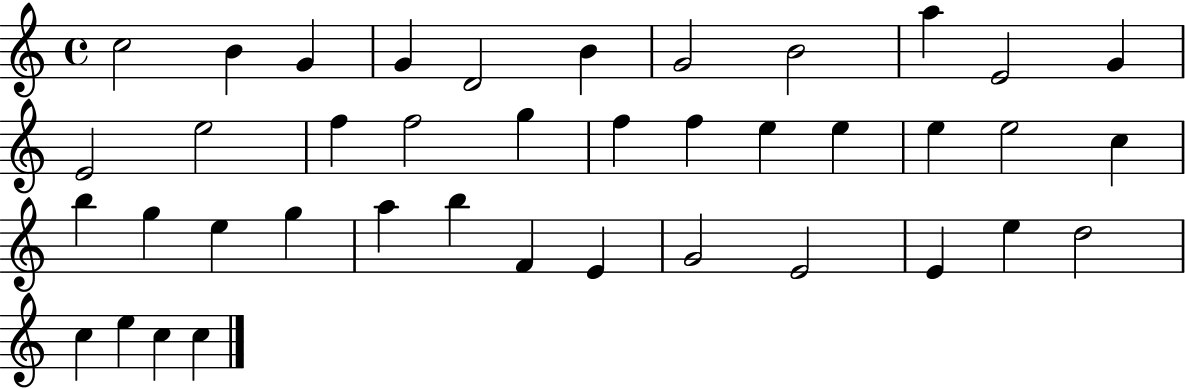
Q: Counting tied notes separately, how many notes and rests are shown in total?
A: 40